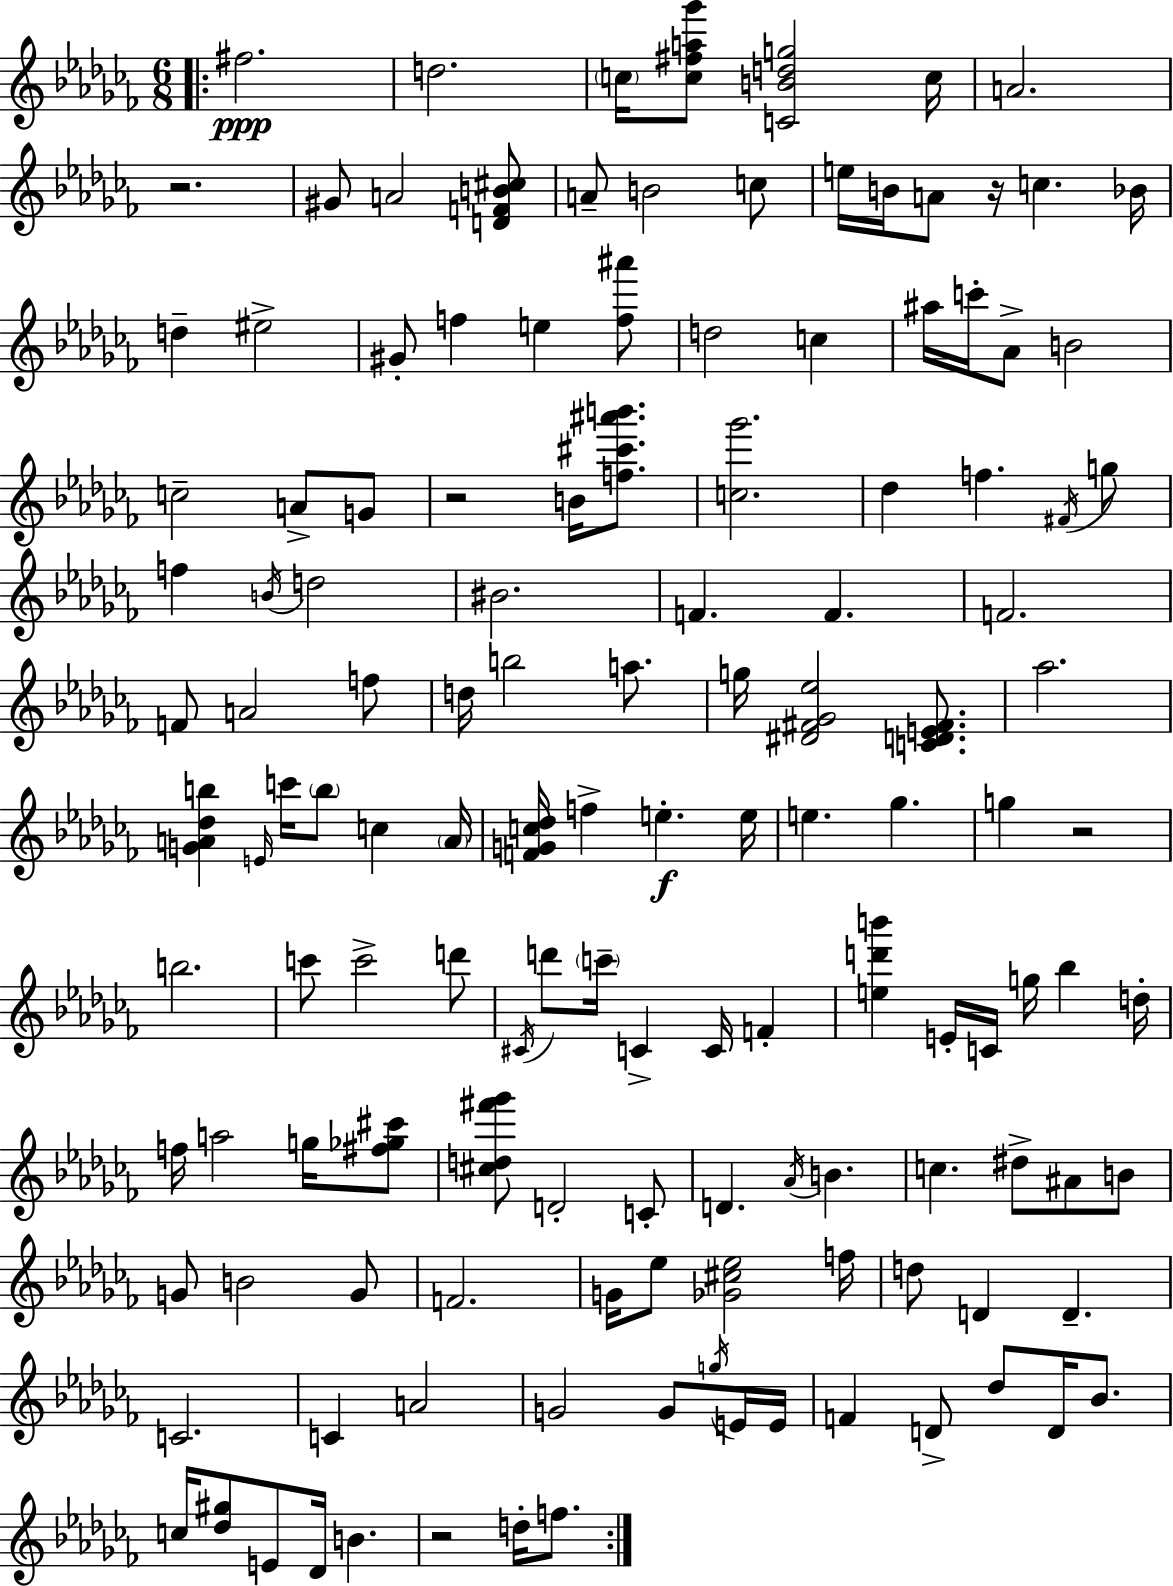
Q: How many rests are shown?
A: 5